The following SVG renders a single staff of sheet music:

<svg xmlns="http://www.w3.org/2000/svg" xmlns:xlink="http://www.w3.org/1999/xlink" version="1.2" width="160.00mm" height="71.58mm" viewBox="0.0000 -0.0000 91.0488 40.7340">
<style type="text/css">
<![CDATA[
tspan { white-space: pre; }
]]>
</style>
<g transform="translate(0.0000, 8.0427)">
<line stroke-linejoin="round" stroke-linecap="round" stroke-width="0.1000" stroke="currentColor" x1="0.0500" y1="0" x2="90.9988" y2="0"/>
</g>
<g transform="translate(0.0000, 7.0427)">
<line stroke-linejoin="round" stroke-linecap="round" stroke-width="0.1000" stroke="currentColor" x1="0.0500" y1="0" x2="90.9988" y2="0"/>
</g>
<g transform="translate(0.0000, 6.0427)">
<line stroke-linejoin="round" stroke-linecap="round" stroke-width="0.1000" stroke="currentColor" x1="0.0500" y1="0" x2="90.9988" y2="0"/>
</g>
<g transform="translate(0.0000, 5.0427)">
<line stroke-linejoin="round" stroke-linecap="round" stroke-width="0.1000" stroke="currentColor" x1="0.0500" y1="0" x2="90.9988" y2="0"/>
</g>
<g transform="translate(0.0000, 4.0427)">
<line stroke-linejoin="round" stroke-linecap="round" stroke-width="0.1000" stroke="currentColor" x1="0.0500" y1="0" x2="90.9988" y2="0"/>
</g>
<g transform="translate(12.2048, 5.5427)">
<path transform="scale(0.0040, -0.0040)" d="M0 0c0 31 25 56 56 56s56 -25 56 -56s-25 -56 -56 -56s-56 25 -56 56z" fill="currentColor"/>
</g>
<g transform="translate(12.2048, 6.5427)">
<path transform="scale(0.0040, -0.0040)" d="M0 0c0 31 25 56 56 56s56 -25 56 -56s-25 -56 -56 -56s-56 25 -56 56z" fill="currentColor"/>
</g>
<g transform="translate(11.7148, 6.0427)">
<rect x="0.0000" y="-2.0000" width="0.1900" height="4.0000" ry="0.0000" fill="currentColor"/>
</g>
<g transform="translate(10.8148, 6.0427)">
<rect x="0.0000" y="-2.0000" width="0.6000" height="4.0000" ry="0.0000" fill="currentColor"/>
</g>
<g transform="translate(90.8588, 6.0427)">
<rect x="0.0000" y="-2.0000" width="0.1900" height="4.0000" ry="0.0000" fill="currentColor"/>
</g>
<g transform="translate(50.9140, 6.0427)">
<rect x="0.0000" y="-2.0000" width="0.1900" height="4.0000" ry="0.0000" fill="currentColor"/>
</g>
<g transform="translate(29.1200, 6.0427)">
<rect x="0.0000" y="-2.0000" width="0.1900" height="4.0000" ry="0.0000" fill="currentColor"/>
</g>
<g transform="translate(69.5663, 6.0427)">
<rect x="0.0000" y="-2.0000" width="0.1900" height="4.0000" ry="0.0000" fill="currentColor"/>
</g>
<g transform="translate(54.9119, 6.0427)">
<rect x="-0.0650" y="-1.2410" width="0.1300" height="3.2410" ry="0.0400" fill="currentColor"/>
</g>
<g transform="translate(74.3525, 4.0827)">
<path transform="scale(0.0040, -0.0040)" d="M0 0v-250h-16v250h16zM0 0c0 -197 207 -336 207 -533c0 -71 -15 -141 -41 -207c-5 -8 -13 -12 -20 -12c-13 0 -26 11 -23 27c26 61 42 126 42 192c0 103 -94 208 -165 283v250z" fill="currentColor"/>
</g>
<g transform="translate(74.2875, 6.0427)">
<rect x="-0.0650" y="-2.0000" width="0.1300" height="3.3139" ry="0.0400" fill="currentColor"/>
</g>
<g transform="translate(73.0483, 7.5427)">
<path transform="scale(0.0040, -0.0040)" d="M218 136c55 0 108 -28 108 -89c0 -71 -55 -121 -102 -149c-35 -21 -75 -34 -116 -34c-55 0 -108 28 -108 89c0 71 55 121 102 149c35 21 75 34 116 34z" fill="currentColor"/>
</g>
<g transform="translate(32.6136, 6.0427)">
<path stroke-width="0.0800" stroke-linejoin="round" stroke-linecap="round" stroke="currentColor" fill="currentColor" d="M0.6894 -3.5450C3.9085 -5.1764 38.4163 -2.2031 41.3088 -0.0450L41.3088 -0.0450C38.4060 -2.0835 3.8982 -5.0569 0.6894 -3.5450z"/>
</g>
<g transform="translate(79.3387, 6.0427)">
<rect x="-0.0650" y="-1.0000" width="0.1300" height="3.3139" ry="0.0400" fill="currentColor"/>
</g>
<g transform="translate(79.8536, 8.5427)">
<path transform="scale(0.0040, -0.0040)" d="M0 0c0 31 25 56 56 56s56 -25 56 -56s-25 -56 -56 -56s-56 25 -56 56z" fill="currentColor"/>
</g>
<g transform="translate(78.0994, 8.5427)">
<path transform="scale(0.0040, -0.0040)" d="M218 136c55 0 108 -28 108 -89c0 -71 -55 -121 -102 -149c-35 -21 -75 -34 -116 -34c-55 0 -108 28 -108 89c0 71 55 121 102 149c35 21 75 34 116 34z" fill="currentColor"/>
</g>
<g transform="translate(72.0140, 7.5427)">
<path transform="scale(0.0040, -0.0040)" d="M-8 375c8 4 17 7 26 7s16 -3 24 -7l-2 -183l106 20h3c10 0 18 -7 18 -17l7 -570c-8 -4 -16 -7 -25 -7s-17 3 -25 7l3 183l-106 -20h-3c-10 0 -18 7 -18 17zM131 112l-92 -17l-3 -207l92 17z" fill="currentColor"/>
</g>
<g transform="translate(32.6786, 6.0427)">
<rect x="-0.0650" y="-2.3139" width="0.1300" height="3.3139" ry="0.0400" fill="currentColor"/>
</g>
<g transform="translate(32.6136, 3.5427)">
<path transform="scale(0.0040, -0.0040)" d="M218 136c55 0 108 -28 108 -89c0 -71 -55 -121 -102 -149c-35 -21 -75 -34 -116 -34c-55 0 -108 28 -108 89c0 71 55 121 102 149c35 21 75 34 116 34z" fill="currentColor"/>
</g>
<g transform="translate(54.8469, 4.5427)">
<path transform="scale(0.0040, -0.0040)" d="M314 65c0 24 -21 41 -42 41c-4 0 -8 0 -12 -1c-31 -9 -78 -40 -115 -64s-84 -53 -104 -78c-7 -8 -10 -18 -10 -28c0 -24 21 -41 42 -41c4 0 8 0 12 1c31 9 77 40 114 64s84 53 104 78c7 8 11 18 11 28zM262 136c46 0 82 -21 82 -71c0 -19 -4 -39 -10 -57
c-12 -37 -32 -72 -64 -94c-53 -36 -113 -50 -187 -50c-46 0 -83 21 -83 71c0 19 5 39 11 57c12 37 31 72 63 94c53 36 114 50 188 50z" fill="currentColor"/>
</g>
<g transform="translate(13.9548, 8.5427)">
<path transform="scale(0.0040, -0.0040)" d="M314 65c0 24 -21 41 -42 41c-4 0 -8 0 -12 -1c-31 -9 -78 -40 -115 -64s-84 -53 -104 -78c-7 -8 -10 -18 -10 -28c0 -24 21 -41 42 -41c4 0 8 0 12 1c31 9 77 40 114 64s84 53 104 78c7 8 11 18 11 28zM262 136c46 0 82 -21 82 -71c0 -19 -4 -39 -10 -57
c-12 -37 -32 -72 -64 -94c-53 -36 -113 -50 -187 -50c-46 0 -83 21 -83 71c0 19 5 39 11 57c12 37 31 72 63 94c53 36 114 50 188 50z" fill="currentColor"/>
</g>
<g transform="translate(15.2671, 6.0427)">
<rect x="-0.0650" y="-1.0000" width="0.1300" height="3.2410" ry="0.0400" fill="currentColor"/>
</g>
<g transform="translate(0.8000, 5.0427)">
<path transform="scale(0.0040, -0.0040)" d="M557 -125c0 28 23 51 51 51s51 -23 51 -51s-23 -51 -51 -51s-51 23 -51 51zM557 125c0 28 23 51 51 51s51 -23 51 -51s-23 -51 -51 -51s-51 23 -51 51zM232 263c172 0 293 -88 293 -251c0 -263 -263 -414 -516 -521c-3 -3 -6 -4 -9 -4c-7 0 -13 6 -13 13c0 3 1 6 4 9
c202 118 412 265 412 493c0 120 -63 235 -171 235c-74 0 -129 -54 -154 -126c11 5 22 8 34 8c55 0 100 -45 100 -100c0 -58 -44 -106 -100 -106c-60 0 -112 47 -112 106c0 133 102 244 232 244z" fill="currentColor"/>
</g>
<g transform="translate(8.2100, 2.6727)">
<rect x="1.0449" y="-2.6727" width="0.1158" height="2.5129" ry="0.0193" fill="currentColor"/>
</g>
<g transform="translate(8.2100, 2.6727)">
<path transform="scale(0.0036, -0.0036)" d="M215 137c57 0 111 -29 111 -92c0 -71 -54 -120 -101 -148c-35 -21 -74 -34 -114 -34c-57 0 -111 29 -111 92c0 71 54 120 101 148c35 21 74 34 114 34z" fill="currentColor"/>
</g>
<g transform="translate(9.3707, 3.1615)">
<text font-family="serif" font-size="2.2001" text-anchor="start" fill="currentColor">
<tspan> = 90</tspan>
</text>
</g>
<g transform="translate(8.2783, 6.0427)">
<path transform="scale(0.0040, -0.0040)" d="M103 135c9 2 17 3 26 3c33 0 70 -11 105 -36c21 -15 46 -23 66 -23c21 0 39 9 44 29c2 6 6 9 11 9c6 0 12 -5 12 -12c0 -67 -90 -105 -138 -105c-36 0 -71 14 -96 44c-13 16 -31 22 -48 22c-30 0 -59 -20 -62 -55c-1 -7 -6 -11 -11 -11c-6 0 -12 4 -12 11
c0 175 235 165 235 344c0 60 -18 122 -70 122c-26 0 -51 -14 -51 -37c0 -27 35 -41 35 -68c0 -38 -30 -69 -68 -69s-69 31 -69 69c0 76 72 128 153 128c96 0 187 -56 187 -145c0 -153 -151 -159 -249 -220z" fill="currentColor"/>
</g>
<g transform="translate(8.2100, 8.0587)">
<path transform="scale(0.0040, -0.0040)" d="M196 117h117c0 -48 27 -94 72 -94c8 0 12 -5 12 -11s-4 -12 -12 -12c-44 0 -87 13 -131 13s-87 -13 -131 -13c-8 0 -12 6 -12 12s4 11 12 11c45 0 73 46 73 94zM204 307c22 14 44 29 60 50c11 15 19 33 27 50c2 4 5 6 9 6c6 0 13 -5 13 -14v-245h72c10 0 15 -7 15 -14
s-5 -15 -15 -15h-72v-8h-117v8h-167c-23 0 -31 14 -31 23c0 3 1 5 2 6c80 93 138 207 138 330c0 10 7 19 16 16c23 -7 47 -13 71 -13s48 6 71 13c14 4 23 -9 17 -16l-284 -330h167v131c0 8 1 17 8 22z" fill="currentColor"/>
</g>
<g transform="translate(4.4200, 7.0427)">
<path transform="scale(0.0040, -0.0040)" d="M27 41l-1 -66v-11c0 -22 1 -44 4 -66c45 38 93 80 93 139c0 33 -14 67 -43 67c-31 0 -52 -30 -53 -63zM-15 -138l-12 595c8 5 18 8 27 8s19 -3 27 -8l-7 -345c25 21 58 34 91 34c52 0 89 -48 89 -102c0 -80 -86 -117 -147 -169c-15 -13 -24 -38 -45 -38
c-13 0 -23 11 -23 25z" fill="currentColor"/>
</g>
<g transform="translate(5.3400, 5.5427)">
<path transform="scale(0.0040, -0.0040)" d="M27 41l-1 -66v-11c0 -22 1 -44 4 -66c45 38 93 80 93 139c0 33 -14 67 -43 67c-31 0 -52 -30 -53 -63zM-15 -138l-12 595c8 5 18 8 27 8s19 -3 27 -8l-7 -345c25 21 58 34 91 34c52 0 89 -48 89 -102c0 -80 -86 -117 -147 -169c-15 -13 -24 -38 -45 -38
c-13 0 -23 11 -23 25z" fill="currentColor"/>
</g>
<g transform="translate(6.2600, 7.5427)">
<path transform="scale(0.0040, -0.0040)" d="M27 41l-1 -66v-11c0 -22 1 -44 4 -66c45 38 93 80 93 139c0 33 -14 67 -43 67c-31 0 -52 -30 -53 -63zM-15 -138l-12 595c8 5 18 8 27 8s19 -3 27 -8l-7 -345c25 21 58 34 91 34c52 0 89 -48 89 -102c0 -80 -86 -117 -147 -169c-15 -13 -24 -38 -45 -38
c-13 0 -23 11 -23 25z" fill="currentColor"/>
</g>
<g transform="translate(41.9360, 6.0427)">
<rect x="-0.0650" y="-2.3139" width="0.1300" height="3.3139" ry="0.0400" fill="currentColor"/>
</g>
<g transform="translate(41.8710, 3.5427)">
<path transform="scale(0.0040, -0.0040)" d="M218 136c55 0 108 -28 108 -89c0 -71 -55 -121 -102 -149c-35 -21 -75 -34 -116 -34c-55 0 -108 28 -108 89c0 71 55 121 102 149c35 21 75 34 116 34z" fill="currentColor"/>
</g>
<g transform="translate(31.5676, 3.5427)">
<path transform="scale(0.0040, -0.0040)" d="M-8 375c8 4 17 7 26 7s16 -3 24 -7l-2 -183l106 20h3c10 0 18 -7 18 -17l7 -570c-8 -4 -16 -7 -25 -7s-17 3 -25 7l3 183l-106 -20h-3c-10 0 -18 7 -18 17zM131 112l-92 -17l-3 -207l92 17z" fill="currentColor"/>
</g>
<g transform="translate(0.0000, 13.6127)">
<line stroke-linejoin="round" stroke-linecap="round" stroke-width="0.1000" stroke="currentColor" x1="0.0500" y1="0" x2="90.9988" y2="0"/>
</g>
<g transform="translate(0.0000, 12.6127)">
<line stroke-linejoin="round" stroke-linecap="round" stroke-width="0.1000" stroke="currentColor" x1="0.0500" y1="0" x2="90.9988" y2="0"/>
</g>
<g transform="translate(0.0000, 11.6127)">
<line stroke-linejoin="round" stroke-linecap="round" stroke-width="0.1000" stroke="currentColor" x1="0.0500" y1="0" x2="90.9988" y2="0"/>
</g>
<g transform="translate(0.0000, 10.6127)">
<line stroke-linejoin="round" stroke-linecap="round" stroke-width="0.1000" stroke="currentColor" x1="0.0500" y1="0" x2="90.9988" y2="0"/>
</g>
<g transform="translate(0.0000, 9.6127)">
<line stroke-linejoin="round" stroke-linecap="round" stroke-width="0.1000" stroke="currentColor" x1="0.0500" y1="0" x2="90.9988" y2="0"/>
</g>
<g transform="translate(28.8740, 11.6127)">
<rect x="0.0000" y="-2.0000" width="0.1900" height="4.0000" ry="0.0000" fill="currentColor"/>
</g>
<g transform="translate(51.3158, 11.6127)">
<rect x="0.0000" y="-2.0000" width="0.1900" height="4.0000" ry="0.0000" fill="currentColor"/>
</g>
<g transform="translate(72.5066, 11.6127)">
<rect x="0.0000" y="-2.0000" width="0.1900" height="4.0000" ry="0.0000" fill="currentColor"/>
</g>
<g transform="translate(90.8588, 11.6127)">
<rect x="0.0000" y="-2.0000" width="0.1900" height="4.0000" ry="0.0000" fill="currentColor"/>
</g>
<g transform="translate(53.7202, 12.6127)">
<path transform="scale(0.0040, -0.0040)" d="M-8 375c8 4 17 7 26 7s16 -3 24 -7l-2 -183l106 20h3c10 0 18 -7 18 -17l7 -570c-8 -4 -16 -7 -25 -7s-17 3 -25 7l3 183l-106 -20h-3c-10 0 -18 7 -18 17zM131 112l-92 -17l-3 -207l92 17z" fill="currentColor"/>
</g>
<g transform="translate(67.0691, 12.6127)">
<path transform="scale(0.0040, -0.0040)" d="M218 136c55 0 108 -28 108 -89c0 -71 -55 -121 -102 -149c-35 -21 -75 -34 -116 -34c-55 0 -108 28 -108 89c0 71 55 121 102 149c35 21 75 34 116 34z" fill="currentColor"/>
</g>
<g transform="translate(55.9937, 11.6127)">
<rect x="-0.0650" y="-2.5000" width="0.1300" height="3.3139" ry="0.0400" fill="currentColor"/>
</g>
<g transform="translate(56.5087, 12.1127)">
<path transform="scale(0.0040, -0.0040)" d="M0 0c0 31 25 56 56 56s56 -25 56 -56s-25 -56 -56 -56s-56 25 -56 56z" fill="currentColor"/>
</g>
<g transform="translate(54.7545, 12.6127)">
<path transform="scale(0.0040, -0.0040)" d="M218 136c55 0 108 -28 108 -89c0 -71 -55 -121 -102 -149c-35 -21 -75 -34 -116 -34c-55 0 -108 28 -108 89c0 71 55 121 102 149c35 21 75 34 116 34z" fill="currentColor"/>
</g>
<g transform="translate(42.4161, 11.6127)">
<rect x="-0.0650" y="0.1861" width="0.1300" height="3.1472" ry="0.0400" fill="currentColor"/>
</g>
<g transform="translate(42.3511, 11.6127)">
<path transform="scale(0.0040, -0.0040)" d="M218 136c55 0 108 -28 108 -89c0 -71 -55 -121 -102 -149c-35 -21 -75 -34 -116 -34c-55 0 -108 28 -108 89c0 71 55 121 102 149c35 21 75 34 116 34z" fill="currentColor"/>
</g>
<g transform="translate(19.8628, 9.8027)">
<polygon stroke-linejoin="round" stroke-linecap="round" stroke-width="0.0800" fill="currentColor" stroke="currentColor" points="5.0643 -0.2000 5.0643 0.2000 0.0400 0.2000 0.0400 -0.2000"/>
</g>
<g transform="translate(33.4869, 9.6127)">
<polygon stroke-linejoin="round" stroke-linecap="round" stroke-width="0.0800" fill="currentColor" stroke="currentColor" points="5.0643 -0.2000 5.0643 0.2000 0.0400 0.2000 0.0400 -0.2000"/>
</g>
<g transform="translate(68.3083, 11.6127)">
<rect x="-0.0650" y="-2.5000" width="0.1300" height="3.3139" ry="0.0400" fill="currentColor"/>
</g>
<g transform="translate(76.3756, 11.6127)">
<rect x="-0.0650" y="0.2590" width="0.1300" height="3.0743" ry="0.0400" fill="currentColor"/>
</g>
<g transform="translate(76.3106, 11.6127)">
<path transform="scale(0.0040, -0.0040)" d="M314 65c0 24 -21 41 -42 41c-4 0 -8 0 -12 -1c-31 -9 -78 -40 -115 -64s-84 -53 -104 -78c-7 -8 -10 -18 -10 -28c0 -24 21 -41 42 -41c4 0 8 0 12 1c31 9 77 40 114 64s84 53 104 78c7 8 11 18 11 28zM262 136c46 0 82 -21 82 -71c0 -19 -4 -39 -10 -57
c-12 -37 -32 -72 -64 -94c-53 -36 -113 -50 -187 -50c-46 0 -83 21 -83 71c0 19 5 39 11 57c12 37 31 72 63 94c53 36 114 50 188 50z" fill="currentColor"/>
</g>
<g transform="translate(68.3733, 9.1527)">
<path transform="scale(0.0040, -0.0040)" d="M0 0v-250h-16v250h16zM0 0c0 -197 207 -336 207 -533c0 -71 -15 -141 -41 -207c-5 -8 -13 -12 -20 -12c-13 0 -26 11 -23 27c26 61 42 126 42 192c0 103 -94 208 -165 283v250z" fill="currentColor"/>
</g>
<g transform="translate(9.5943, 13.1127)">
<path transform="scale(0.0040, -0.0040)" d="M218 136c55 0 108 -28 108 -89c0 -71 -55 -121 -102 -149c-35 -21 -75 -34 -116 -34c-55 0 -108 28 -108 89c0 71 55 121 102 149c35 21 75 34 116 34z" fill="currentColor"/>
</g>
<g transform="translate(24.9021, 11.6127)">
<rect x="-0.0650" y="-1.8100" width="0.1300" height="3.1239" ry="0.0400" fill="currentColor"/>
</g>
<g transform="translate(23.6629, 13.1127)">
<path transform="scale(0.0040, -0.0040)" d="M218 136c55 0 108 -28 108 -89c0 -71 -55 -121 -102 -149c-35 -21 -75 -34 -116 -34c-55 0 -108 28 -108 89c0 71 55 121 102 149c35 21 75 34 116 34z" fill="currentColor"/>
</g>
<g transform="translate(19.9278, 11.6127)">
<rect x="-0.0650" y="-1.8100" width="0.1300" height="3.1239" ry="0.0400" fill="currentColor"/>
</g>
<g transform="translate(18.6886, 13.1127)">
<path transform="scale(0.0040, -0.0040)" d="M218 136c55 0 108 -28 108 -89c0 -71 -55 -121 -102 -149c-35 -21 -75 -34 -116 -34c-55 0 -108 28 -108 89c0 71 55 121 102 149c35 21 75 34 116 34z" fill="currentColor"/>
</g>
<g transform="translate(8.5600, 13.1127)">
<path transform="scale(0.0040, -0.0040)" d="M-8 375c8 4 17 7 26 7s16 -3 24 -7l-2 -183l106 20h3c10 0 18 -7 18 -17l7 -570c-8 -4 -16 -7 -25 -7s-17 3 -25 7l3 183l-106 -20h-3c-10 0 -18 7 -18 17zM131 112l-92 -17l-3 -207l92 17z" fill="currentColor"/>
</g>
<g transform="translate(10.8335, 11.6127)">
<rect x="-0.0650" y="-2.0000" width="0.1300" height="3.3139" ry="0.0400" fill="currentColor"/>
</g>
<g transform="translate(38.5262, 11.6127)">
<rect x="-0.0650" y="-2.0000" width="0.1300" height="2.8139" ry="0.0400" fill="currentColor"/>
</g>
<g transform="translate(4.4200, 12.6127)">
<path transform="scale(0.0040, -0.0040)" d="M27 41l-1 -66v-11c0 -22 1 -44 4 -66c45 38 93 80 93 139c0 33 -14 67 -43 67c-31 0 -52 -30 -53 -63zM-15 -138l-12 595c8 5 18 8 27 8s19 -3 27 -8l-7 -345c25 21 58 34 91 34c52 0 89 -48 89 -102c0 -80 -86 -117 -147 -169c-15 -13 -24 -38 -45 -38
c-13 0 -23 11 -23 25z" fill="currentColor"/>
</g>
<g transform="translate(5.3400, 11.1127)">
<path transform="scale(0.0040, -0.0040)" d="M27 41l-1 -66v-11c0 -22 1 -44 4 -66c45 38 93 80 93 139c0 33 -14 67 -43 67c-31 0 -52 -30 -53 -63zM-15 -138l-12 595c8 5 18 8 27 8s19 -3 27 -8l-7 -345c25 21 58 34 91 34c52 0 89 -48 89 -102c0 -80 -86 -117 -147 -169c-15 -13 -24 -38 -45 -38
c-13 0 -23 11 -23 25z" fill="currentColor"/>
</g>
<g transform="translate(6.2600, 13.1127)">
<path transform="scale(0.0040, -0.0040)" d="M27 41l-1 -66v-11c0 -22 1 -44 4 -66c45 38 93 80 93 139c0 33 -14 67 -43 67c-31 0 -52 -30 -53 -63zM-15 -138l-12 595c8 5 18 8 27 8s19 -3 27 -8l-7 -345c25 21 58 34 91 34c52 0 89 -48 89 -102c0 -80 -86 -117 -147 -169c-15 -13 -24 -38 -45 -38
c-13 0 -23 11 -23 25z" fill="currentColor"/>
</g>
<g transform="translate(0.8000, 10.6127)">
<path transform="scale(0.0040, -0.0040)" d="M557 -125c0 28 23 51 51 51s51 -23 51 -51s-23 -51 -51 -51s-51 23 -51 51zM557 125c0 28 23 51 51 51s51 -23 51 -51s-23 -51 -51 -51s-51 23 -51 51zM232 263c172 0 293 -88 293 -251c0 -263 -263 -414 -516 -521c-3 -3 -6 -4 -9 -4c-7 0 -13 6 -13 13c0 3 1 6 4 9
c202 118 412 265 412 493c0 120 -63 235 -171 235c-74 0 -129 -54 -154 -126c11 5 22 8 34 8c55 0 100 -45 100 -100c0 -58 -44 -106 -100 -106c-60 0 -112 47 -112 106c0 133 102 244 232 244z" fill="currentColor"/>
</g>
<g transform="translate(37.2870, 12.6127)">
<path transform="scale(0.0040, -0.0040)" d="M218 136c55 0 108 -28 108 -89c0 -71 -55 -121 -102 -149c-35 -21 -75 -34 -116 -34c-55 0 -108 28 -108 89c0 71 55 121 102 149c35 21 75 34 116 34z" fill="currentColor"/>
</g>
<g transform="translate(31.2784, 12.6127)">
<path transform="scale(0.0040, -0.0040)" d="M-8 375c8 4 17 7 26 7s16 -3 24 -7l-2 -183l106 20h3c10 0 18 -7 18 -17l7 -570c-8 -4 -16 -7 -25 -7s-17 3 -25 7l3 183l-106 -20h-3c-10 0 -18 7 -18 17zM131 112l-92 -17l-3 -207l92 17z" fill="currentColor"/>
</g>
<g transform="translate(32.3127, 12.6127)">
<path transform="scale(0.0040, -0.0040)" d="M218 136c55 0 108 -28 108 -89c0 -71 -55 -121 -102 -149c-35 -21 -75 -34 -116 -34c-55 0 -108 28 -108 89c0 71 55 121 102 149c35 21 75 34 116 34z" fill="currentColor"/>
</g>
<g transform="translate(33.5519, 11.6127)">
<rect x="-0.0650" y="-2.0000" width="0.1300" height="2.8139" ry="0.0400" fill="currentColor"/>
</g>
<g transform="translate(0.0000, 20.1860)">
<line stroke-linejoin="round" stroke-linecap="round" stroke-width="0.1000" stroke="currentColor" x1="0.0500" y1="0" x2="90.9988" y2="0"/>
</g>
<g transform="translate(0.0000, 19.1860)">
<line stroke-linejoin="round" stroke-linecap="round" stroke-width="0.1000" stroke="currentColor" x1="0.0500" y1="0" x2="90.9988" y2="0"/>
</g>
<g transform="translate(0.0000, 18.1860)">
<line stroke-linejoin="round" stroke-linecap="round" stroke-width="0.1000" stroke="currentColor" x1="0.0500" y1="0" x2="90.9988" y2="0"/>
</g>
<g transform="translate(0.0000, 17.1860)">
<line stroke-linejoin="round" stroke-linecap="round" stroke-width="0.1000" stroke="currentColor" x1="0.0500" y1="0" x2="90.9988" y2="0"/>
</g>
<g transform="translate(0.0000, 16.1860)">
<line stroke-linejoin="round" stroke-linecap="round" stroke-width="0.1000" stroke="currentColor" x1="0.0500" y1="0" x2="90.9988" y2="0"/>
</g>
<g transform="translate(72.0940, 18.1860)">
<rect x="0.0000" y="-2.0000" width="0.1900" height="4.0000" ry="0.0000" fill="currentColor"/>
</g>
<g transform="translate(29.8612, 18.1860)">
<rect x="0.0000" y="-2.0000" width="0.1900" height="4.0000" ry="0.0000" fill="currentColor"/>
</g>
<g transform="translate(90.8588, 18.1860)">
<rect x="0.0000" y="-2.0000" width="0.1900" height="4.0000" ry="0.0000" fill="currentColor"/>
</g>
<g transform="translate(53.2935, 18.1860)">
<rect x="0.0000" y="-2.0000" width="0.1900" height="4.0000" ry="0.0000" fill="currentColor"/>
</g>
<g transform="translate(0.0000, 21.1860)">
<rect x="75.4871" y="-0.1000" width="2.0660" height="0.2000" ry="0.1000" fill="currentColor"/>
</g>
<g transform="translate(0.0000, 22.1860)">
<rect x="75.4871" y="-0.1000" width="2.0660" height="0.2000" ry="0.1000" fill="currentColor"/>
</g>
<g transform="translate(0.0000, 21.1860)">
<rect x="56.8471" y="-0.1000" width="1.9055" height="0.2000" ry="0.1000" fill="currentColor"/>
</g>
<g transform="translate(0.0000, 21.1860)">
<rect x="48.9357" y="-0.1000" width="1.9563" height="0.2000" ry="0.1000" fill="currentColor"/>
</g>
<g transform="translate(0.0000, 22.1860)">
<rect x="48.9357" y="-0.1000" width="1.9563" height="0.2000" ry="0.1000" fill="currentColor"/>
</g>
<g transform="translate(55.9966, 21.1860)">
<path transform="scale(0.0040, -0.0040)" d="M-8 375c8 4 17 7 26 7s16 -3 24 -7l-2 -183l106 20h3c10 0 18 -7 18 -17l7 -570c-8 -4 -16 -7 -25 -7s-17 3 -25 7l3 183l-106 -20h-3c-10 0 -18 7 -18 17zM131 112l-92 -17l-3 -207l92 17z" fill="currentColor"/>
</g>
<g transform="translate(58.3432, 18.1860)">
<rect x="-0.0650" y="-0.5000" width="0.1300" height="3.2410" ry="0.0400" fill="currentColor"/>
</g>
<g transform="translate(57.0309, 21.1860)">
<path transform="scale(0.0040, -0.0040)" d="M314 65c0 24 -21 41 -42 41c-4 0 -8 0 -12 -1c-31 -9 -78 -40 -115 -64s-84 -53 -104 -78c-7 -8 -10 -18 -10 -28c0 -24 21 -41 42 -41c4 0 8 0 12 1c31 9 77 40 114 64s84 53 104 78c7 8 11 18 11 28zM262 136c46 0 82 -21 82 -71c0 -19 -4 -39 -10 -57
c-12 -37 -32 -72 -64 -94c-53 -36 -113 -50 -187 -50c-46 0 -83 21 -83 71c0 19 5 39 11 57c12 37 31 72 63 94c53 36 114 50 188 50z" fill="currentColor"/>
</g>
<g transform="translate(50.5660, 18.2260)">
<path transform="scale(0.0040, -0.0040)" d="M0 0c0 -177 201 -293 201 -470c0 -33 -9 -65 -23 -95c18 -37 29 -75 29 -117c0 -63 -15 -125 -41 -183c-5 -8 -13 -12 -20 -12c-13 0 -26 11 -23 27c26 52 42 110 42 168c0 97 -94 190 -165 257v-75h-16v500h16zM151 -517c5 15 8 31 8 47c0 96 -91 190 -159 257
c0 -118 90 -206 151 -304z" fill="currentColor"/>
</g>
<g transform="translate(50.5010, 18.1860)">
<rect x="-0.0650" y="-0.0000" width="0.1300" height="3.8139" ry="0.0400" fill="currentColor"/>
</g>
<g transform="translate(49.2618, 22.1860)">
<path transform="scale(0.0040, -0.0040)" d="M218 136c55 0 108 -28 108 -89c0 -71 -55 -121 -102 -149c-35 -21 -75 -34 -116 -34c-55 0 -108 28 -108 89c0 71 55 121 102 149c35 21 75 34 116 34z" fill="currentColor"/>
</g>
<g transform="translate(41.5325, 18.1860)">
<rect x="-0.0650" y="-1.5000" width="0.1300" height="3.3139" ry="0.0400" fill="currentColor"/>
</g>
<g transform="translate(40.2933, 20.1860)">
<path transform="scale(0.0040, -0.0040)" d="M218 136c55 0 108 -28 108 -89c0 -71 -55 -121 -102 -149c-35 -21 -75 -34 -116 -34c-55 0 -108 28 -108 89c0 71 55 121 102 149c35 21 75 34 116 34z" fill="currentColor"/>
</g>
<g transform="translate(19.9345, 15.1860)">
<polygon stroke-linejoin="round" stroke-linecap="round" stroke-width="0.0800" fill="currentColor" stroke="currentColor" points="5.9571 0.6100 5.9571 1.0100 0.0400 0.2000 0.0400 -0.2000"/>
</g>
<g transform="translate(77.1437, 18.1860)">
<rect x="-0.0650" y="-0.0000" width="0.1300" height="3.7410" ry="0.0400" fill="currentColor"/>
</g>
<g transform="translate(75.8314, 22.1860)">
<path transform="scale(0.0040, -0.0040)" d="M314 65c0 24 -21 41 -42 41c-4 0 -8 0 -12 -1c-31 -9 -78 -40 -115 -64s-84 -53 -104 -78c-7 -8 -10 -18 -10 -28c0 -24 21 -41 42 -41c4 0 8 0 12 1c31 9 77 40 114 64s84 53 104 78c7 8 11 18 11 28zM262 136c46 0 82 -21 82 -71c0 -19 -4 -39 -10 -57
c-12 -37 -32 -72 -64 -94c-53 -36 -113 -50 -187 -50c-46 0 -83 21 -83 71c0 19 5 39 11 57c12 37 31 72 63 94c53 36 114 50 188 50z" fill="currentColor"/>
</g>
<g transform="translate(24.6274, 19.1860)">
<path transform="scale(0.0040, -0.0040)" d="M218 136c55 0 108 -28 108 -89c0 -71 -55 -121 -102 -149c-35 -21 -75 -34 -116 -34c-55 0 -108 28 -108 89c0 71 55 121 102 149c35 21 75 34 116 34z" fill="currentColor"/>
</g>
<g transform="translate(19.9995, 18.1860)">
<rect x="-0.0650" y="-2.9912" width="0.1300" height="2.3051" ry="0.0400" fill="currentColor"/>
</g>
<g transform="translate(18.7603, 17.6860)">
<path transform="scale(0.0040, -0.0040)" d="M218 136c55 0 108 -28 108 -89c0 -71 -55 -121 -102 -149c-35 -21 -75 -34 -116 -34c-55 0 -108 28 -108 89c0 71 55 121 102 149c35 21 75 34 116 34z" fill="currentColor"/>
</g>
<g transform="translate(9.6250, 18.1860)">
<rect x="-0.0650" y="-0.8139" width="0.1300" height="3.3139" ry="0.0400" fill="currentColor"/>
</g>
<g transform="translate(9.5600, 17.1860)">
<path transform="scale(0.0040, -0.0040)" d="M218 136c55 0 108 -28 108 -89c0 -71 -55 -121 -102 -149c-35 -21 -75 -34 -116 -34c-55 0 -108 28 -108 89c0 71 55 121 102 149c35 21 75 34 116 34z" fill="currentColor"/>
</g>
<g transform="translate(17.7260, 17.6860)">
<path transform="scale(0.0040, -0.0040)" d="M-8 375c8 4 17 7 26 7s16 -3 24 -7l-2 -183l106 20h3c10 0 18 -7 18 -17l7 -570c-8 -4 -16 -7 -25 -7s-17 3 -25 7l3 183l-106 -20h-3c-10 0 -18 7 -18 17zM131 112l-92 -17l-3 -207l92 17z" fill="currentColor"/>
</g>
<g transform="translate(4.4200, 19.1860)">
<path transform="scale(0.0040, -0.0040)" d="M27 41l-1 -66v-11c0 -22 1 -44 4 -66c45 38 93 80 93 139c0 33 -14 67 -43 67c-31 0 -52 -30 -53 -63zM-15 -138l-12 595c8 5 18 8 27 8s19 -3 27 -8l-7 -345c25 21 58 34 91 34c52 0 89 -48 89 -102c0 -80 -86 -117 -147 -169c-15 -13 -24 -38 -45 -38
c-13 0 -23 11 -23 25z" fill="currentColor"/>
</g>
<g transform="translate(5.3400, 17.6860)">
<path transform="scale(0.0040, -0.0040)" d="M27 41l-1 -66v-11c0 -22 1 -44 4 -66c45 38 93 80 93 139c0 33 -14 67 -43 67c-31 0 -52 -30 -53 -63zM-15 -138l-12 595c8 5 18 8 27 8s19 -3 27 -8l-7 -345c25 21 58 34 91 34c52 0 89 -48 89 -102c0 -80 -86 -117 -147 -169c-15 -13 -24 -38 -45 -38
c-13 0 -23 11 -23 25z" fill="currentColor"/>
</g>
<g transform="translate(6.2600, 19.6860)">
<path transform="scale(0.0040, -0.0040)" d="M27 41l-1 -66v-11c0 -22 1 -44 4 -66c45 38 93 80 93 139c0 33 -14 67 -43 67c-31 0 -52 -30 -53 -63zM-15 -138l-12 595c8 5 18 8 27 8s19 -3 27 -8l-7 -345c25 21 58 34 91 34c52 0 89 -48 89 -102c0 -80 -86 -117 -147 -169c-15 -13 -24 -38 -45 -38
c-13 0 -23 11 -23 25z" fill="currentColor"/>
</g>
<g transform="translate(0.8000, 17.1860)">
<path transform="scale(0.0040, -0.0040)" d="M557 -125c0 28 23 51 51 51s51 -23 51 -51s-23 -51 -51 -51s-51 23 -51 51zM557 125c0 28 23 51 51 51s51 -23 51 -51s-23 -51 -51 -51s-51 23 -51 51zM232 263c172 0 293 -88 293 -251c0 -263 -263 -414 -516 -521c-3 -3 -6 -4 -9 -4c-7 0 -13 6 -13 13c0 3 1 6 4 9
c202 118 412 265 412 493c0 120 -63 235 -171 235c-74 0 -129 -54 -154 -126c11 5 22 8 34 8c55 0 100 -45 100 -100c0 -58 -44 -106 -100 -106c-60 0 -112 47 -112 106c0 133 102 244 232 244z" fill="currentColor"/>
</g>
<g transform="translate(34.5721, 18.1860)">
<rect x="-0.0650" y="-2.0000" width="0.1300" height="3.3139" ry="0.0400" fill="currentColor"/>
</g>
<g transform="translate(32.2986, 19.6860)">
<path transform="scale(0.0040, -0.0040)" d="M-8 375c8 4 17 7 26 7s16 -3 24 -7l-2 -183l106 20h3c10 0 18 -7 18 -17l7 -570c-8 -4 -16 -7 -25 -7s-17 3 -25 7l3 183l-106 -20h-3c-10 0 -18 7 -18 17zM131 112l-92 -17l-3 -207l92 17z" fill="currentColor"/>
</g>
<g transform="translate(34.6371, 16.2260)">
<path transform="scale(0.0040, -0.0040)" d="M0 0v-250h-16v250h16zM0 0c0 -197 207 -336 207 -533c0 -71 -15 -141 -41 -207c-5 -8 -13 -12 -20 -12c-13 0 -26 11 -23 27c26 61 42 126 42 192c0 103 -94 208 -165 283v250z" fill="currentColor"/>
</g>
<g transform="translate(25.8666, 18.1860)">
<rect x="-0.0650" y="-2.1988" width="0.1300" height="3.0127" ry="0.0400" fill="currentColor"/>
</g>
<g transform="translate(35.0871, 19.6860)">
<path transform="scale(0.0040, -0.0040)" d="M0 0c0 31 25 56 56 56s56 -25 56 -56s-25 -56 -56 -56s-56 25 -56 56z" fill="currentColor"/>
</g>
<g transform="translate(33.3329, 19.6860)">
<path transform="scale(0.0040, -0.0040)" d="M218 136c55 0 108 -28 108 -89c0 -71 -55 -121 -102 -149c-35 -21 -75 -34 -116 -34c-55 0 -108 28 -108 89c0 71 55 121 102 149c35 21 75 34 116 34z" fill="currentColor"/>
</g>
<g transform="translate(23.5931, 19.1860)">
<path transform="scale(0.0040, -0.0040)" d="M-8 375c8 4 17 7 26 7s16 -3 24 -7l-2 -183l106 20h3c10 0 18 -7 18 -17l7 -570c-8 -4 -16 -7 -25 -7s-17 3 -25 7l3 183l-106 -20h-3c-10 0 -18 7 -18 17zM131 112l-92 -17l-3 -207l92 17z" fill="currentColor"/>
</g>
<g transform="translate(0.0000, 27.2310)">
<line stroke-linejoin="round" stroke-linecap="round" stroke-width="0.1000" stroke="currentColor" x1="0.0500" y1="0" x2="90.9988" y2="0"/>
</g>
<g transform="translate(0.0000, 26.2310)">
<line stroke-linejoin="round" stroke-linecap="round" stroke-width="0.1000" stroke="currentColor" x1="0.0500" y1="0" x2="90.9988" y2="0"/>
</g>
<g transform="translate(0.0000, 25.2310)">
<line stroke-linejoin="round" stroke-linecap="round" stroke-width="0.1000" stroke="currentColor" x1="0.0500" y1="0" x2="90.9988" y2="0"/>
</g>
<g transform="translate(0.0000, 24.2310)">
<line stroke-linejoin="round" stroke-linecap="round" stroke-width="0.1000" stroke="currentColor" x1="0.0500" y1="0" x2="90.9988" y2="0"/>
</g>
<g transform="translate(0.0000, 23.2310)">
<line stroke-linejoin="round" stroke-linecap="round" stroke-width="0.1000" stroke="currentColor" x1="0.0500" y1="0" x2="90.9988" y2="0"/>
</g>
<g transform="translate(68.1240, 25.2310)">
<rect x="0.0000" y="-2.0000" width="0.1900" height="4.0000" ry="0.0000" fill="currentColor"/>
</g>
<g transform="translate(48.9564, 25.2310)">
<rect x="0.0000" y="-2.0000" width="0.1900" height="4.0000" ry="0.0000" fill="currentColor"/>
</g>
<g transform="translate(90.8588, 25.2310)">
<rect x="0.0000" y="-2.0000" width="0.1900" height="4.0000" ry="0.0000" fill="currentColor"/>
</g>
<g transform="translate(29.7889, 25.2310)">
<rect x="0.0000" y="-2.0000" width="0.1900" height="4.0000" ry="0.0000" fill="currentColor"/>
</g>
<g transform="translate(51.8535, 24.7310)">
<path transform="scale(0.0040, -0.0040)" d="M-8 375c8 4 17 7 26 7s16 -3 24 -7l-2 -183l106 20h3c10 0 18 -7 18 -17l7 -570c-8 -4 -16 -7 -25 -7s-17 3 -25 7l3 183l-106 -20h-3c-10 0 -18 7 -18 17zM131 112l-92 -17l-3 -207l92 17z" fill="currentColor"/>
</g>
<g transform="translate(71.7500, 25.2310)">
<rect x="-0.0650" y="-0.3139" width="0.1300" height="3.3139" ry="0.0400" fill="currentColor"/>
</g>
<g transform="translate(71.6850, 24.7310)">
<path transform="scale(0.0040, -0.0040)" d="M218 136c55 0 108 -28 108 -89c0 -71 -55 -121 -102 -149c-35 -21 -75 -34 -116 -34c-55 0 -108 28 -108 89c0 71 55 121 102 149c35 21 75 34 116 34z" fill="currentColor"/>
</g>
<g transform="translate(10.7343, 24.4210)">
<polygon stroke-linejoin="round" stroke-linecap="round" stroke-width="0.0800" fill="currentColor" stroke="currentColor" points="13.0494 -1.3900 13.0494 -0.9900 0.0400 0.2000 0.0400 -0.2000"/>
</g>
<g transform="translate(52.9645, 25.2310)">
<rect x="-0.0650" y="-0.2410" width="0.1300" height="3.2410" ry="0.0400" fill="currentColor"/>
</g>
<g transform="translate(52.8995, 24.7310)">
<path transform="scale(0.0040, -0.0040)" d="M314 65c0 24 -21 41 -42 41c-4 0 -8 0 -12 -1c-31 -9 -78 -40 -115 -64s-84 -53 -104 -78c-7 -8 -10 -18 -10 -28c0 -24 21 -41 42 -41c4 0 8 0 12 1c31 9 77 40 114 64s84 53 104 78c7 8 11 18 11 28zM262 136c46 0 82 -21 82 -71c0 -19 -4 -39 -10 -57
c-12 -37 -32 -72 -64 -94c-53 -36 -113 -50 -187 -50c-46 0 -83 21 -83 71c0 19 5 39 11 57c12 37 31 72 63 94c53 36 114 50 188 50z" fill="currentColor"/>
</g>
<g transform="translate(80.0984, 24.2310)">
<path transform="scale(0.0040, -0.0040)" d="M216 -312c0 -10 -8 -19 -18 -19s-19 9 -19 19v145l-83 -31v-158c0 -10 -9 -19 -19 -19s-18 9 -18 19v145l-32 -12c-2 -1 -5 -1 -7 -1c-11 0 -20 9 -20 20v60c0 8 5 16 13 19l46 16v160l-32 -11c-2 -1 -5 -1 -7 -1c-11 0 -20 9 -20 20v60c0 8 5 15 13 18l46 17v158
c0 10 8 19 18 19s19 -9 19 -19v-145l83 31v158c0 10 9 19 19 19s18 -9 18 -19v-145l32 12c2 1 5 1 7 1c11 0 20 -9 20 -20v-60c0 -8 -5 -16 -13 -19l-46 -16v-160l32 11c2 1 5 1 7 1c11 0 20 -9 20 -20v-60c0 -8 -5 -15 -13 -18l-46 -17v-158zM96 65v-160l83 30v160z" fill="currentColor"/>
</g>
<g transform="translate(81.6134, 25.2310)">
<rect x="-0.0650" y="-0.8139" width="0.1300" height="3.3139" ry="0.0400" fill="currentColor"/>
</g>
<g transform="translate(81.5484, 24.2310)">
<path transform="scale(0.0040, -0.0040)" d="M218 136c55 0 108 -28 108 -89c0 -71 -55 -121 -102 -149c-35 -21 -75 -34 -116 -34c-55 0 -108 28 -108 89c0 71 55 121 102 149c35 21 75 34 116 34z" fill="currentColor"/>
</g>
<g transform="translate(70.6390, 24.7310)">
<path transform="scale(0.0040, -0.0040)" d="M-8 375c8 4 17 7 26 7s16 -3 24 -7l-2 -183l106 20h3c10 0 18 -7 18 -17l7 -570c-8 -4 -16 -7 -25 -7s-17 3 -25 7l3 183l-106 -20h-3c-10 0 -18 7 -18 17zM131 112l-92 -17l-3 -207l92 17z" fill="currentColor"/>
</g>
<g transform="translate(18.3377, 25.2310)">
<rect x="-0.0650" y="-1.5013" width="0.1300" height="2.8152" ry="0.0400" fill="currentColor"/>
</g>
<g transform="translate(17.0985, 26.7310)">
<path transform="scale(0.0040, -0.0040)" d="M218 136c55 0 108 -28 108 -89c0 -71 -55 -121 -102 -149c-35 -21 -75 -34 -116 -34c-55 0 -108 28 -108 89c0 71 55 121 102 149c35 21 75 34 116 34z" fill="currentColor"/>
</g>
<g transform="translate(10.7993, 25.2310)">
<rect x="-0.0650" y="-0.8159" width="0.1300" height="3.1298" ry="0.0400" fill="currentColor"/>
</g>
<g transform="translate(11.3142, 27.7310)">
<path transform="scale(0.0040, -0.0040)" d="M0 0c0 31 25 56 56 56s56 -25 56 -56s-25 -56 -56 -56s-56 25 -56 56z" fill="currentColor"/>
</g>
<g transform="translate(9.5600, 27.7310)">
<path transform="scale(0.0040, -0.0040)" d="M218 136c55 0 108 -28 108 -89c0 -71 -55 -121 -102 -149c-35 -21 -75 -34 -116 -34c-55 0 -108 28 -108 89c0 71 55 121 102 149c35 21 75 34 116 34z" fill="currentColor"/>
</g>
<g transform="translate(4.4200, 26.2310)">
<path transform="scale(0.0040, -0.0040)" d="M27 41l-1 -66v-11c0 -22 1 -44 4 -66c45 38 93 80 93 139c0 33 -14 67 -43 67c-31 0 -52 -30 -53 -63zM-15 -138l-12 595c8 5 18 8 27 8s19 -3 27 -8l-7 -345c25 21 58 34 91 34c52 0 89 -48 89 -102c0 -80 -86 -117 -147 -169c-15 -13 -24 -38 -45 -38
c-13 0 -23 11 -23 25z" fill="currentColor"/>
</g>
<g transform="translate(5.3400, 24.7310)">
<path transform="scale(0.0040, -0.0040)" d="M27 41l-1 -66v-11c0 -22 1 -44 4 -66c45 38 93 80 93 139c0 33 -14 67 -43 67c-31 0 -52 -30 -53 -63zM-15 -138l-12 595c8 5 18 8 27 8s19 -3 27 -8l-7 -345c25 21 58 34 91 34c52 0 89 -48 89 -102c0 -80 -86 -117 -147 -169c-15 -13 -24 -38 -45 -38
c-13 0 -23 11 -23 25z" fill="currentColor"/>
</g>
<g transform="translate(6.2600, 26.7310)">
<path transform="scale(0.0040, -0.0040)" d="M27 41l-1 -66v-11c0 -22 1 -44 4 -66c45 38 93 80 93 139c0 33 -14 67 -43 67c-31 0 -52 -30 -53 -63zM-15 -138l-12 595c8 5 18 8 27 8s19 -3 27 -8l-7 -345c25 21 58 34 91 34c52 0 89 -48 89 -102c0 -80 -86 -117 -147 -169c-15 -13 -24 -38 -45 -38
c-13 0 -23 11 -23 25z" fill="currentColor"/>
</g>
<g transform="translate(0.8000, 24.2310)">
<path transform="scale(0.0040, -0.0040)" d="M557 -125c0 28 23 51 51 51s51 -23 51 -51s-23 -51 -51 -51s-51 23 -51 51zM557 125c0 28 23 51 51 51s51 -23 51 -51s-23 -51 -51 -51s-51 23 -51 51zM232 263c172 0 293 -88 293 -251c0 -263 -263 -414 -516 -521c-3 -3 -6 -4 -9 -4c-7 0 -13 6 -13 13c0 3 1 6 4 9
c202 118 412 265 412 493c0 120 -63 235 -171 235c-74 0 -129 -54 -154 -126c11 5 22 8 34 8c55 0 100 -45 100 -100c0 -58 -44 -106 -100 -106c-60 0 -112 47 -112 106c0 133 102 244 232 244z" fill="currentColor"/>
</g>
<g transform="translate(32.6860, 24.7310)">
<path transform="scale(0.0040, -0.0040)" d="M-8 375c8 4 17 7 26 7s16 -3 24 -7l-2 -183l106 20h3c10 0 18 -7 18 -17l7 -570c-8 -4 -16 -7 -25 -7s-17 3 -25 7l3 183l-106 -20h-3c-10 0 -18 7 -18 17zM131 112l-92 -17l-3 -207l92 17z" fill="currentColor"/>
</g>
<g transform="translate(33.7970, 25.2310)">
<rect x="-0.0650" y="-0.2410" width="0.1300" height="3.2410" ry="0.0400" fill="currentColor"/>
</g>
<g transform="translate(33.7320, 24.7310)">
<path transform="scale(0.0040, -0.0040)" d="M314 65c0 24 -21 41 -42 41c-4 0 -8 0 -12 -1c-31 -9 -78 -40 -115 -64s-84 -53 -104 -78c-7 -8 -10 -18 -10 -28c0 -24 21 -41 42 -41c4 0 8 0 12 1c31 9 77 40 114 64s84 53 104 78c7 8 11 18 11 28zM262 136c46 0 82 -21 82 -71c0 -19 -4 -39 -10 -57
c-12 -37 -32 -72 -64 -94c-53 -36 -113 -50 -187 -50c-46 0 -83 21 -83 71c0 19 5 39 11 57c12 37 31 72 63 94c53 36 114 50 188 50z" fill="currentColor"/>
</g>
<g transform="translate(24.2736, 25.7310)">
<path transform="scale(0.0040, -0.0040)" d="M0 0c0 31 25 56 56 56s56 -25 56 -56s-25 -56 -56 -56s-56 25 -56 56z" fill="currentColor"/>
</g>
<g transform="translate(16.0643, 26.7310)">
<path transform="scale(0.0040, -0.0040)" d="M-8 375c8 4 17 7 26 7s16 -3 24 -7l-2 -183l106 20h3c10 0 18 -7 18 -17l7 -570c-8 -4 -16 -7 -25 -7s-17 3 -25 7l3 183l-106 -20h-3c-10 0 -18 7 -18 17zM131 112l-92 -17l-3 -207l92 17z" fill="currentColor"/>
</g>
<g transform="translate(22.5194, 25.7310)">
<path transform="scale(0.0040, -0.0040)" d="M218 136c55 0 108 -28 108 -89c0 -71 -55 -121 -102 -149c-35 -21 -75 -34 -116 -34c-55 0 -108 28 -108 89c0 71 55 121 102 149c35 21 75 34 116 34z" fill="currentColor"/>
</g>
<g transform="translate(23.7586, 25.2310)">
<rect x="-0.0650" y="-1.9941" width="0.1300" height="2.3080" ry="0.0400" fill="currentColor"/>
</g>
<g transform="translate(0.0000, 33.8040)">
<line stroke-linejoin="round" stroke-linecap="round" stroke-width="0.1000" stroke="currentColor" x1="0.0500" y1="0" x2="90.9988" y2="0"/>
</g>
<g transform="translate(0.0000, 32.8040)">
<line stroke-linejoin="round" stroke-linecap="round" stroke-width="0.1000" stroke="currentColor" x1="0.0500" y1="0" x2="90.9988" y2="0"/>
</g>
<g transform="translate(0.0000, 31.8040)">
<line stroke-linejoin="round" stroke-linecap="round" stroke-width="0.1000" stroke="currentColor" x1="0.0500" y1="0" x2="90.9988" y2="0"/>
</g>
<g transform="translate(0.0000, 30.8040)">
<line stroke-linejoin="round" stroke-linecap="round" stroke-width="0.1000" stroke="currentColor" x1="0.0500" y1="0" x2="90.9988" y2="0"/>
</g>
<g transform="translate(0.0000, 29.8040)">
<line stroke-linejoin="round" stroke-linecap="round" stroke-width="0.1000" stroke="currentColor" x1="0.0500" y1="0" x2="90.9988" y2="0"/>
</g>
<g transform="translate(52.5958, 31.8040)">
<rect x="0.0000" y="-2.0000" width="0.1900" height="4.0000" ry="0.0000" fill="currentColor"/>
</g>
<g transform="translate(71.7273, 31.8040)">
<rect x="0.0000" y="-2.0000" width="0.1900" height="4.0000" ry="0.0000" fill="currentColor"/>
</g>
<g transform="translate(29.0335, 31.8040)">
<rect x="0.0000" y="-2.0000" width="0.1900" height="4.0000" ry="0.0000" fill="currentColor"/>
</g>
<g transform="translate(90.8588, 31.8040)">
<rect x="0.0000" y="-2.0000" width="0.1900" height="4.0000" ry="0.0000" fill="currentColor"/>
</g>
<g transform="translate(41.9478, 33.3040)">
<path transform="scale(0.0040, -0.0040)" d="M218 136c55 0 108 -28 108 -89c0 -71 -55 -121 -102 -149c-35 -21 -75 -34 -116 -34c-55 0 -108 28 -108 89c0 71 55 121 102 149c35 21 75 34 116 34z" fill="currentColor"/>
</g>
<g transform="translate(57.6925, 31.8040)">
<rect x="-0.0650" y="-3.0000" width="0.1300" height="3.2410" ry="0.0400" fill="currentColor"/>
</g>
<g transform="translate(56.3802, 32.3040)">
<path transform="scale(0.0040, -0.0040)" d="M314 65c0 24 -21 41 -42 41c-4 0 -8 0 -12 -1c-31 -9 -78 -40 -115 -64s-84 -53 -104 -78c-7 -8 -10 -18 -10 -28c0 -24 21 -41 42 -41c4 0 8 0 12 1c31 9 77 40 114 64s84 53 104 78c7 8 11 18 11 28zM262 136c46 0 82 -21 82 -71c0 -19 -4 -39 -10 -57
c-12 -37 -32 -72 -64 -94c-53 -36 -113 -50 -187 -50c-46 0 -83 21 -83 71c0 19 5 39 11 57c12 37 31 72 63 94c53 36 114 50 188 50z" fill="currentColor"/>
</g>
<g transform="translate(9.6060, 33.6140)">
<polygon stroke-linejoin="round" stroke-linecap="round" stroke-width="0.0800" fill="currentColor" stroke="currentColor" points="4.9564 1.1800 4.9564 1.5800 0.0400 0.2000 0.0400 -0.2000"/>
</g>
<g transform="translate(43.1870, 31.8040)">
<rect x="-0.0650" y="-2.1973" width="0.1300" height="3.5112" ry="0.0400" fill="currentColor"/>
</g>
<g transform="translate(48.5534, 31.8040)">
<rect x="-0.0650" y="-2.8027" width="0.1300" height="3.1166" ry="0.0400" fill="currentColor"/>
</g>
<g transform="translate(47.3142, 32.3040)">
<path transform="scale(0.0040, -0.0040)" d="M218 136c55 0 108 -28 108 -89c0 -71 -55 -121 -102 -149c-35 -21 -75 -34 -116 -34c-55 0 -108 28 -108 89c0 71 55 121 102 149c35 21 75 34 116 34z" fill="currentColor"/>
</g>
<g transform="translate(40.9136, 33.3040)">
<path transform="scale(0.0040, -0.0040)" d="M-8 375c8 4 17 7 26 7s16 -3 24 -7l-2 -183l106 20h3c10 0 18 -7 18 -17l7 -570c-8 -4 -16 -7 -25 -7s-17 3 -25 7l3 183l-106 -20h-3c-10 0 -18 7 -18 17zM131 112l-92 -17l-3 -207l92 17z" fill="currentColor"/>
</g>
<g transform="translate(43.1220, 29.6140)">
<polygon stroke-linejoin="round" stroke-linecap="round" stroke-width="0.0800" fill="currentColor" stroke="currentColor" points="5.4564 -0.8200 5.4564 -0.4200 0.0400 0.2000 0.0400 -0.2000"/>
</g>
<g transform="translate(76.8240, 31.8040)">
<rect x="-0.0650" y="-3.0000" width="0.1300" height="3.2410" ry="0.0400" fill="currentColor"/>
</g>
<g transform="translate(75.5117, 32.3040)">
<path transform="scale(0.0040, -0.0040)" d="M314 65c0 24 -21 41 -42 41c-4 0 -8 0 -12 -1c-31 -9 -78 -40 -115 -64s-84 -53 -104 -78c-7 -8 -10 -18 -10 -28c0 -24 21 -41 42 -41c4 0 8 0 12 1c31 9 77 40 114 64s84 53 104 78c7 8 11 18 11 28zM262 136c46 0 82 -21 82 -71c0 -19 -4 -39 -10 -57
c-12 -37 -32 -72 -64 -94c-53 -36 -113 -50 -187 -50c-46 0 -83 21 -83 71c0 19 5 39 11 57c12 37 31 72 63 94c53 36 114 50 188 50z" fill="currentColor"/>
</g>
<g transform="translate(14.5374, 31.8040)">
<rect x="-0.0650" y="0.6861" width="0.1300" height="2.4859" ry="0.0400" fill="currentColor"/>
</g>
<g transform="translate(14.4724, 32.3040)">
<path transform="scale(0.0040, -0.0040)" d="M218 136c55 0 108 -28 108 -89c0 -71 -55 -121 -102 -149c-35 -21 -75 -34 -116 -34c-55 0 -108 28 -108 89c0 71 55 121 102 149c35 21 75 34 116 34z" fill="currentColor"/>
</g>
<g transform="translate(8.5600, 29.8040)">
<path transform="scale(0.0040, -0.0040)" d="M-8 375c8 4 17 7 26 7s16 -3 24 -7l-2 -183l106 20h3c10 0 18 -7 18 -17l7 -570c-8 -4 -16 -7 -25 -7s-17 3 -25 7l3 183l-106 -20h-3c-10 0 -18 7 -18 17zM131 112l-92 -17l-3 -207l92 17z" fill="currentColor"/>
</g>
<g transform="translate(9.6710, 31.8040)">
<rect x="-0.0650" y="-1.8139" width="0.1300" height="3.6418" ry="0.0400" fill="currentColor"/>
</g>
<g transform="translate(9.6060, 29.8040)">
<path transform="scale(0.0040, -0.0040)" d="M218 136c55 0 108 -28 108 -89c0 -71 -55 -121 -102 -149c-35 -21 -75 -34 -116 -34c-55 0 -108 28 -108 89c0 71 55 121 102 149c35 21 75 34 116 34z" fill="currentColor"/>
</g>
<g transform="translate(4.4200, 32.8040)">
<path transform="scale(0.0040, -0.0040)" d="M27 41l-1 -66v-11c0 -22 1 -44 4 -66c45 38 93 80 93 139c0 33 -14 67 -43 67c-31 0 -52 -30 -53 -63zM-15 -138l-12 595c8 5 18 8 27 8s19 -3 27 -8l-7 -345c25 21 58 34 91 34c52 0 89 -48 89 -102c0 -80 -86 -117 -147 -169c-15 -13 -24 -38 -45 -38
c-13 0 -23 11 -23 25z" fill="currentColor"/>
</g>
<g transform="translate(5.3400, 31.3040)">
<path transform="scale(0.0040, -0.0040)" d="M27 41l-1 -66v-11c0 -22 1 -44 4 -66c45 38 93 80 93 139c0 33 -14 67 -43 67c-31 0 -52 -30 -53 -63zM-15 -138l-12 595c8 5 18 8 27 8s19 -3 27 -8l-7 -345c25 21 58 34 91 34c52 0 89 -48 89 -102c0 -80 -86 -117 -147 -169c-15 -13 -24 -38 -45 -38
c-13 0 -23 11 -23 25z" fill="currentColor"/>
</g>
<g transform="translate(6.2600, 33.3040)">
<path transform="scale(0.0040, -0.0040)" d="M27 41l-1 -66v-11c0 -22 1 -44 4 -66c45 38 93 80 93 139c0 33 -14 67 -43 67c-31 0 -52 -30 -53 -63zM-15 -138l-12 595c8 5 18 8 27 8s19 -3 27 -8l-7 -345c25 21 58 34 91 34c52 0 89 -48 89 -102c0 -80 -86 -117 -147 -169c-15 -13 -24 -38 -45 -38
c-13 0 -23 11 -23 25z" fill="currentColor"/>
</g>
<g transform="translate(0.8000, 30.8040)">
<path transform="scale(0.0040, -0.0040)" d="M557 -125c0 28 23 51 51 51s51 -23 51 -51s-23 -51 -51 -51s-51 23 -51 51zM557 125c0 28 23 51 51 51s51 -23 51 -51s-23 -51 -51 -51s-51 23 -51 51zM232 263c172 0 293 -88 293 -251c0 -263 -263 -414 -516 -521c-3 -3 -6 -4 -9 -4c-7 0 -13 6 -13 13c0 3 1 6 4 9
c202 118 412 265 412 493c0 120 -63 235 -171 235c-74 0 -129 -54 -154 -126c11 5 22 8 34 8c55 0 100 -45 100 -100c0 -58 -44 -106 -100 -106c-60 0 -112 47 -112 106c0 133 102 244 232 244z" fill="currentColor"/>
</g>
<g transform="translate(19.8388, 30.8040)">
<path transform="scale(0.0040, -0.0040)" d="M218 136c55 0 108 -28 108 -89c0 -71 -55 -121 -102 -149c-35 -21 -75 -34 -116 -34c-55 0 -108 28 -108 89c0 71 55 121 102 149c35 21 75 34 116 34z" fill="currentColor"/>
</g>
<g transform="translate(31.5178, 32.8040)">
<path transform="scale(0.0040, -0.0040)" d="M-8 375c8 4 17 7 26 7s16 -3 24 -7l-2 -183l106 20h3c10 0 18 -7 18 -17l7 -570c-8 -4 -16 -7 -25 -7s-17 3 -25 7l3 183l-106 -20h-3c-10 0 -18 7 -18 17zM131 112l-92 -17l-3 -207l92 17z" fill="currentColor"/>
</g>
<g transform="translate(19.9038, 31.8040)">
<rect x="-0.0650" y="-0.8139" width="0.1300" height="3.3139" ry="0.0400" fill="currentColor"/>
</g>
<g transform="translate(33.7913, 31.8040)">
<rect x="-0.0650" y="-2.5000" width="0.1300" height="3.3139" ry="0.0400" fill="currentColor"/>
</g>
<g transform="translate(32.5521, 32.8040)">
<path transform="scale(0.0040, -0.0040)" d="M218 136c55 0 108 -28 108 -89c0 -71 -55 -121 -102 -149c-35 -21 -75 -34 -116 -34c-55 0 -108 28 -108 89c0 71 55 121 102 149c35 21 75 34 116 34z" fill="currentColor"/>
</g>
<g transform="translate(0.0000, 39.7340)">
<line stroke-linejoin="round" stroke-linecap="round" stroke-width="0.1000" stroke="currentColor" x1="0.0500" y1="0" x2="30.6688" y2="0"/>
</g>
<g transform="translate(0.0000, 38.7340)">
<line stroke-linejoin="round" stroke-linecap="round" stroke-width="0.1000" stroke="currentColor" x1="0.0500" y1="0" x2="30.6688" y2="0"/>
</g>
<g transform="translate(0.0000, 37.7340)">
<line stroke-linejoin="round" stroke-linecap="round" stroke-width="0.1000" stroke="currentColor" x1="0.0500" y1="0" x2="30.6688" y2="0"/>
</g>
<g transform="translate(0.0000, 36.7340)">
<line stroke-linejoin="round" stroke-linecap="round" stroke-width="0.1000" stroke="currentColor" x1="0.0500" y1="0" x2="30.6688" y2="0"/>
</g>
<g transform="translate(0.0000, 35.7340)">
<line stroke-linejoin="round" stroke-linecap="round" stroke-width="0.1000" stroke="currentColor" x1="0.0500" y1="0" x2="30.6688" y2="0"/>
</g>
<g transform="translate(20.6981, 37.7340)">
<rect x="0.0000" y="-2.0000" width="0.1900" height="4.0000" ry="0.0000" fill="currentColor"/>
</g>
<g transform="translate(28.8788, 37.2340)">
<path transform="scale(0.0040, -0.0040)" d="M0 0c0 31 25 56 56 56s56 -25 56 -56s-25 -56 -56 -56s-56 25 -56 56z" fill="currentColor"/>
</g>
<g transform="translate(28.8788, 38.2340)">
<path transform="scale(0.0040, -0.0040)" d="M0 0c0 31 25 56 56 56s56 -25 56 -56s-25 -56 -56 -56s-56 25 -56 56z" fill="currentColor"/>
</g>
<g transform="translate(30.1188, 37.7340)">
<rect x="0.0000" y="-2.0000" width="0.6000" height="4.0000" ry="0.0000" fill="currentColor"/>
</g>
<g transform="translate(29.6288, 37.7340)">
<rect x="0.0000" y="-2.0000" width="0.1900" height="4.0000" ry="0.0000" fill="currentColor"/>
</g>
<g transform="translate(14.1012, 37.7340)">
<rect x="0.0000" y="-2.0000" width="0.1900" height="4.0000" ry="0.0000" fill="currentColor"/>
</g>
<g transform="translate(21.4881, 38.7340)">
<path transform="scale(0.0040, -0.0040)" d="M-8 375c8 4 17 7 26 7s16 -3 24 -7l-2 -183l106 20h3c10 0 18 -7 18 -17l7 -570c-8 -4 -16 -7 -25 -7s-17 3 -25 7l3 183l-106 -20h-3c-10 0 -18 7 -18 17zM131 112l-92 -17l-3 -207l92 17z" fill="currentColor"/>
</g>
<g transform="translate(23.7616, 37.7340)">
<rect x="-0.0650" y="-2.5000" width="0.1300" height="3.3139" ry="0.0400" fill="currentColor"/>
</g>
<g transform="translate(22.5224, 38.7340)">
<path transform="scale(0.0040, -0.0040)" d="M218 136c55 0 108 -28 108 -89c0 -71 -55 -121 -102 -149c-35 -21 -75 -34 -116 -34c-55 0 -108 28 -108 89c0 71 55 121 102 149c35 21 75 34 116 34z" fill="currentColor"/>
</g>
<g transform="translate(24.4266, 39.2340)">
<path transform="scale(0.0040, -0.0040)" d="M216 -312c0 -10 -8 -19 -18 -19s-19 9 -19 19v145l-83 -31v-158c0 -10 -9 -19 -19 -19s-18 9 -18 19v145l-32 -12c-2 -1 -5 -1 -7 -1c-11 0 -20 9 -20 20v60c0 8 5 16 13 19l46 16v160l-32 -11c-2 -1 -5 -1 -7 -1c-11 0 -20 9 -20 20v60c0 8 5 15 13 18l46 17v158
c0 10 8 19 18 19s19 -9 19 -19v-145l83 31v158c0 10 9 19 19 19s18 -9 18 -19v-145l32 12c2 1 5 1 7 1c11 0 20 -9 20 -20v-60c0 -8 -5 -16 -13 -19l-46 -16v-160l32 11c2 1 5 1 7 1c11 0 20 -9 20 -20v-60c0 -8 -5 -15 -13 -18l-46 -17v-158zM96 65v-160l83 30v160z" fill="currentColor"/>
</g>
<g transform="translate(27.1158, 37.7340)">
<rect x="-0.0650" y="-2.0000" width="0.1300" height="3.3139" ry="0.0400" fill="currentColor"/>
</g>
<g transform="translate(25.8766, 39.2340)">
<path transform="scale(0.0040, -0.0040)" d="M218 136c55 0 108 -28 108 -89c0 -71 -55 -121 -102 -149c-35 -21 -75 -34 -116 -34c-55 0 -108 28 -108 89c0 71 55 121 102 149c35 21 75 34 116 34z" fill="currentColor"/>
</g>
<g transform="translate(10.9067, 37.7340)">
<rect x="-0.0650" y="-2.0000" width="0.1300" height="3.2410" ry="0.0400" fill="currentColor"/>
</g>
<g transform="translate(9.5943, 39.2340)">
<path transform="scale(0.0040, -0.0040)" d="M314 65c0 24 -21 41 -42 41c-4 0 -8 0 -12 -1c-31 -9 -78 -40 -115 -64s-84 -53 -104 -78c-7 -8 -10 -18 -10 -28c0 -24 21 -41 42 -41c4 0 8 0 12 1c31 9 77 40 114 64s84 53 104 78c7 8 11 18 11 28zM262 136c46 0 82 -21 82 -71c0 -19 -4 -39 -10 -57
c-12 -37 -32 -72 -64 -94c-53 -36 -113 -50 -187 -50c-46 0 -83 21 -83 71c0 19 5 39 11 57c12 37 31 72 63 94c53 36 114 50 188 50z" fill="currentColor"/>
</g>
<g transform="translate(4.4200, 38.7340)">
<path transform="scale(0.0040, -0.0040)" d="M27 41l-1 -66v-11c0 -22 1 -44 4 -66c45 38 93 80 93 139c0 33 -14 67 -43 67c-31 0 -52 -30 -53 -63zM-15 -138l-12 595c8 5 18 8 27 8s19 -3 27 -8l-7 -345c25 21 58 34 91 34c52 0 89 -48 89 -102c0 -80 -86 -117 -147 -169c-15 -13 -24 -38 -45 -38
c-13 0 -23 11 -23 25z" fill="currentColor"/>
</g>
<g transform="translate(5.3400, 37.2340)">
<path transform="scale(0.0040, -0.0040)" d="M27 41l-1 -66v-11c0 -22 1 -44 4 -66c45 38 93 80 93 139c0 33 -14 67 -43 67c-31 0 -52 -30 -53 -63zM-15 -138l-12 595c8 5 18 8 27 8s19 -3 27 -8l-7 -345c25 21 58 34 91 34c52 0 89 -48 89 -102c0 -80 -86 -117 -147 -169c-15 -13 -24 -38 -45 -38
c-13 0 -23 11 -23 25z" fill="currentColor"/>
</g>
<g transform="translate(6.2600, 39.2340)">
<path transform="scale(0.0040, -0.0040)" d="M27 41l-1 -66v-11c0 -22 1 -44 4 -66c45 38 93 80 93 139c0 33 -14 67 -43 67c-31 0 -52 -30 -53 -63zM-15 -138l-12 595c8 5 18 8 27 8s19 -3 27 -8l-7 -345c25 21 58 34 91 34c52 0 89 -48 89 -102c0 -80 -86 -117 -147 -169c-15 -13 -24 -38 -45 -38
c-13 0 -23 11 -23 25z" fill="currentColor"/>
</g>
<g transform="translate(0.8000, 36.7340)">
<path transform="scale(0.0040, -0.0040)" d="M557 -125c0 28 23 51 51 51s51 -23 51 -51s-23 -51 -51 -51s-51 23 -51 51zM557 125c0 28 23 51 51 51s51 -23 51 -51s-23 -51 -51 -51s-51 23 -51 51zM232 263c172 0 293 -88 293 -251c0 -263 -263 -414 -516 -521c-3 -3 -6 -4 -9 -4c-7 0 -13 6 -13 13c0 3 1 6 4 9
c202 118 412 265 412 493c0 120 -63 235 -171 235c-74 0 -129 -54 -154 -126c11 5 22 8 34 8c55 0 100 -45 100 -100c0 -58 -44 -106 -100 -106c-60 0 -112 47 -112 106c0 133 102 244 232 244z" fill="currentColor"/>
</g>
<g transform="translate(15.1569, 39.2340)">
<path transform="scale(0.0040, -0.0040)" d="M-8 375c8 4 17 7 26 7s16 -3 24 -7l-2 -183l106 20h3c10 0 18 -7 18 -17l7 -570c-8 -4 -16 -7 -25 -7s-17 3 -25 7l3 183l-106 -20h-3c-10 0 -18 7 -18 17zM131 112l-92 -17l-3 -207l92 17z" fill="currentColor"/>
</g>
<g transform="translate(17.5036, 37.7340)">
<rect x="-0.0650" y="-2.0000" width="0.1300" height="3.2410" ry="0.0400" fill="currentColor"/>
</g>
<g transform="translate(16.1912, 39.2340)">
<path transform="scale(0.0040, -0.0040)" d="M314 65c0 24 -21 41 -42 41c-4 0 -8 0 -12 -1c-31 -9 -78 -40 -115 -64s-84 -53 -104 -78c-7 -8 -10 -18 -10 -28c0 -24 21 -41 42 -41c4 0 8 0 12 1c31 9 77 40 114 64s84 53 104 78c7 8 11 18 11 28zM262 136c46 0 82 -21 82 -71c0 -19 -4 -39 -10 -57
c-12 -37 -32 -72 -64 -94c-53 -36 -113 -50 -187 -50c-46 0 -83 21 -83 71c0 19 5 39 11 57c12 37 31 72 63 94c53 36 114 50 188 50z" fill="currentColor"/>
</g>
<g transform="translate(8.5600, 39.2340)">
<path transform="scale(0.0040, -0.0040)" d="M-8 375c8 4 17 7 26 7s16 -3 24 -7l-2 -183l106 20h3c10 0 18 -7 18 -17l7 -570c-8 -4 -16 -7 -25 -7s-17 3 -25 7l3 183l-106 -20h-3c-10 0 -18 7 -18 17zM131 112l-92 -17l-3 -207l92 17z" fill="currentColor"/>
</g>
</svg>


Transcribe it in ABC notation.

X:1
T:
M:2/4
L:1/8
Q:1/4=90
K:Eb clef=bass
|: F,,4 | (=B,2 =B,2 | G,4 | =A,,) F,,3 |
=A,,2 =A,, =A,, | =B,, =B,, D,2 | =B,,3 =B,, | D,4 |
F,2 =E, =B,, | =A,,3/2 G,,2 C,,/2 | =E,,4 | C,,4 |
F,,3/2 =A,, C,3/2 | =E,4 | =E,4 | =E,2 ^F,2 |
=A, C, F,2 | =B,,2 =A,, C, | C,4 | C,4 |
=A,,4 | =A,,4 | =B,,2 ^A,,2 :|